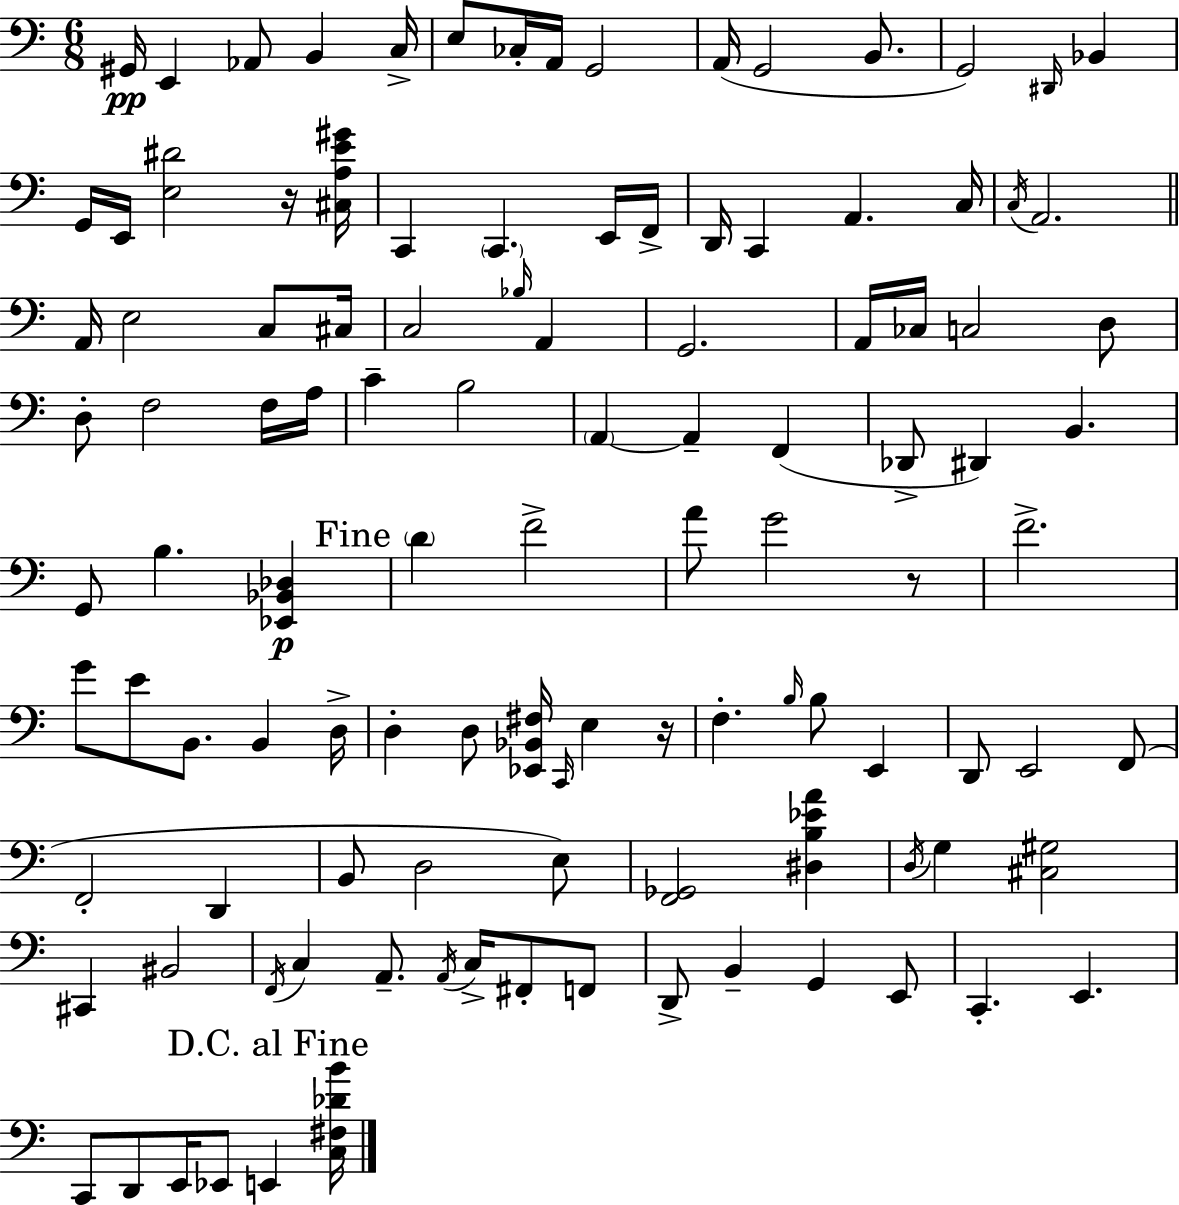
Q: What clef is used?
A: bass